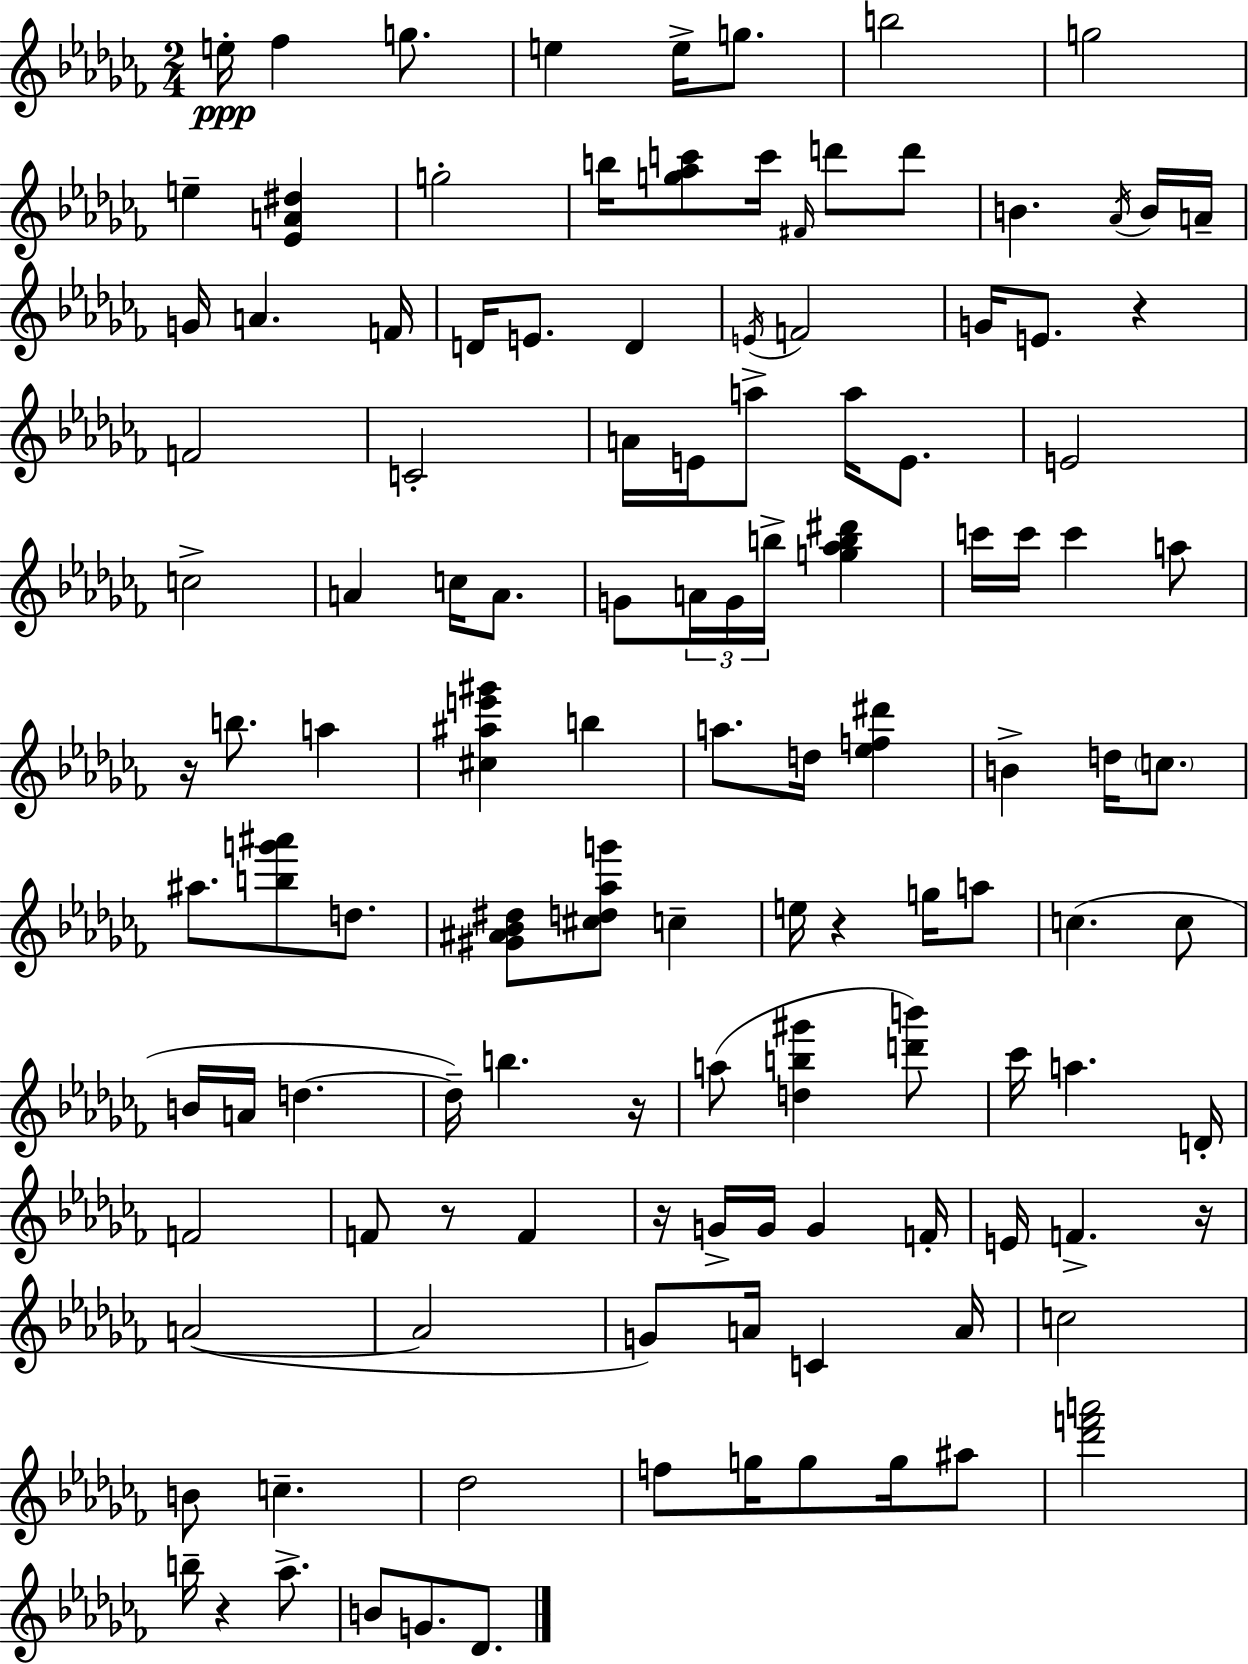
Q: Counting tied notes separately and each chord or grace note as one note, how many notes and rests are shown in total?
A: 122